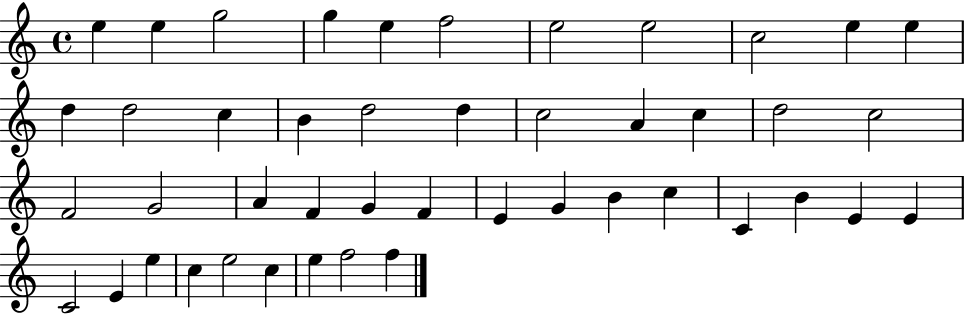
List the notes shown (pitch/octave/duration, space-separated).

E5/q E5/q G5/h G5/q E5/q F5/h E5/h E5/h C5/h E5/q E5/q D5/q D5/h C5/q B4/q D5/h D5/q C5/h A4/q C5/q D5/h C5/h F4/h G4/h A4/q F4/q G4/q F4/q E4/q G4/q B4/q C5/q C4/q B4/q E4/q E4/q C4/h E4/q E5/q C5/q E5/h C5/q E5/q F5/h F5/q